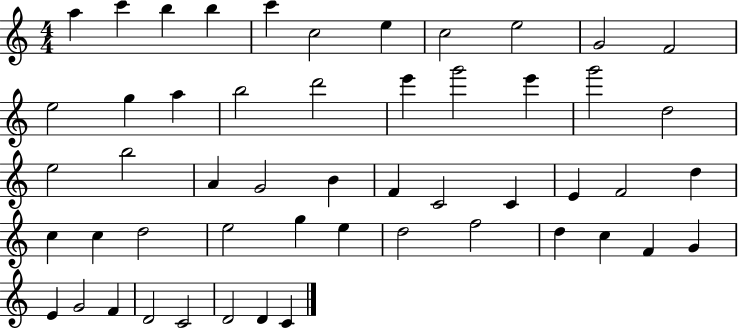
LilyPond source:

{
  \clef treble
  \numericTimeSignature
  \time 4/4
  \key c \major
  a''4 c'''4 b''4 b''4 | c'''4 c''2 e''4 | c''2 e''2 | g'2 f'2 | \break e''2 g''4 a''4 | b''2 d'''2 | e'''4 g'''2 e'''4 | g'''2 d''2 | \break e''2 b''2 | a'4 g'2 b'4 | f'4 c'2 c'4 | e'4 f'2 d''4 | \break c''4 c''4 d''2 | e''2 g''4 e''4 | d''2 f''2 | d''4 c''4 f'4 g'4 | \break e'4 g'2 f'4 | d'2 c'2 | d'2 d'4 c'4 | \bar "|."
}